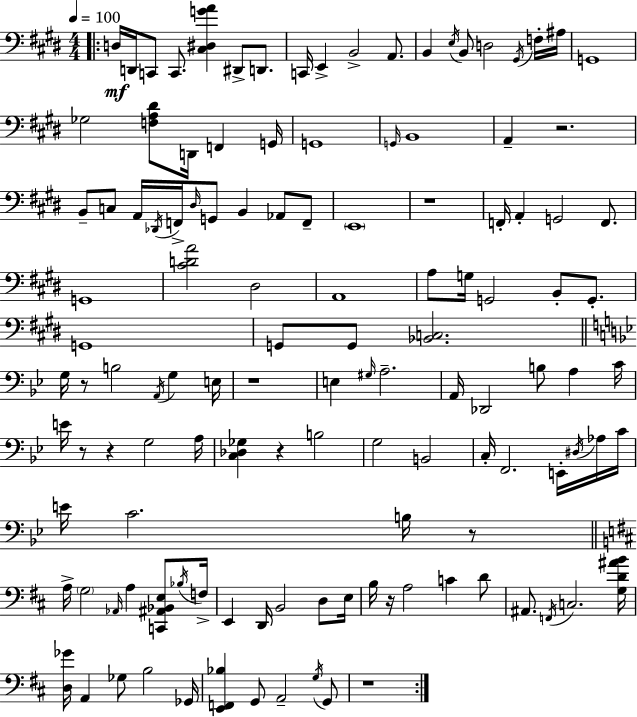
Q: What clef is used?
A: bass